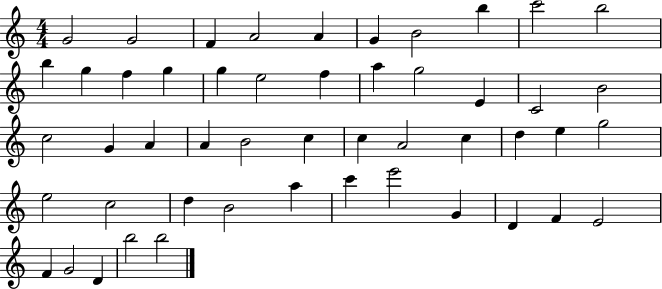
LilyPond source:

{
  \clef treble
  \numericTimeSignature
  \time 4/4
  \key c \major
  g'2 g'2 | f'4 a'2 a'4 | g'4 b'2 b''4 | c'''2 b''2 | \break b''4 g''4 f''4 g''4 | g''4 e''2 f''4 | a''4 g''2 e'4 | c'2 b'2 | \break c''2 g'4 a'4 | a'4 b'2 c''4 | c''4 a'2 c''4 | d''4 e''4 g''2 | \break e''2 c''2 | d''4 b'2 a''4 | c'''4 e'''2 g'4 | d'4 f'4 e'2 | \break f'4 g'2 d'4 | b''2 b''2 | \bar "|."
}